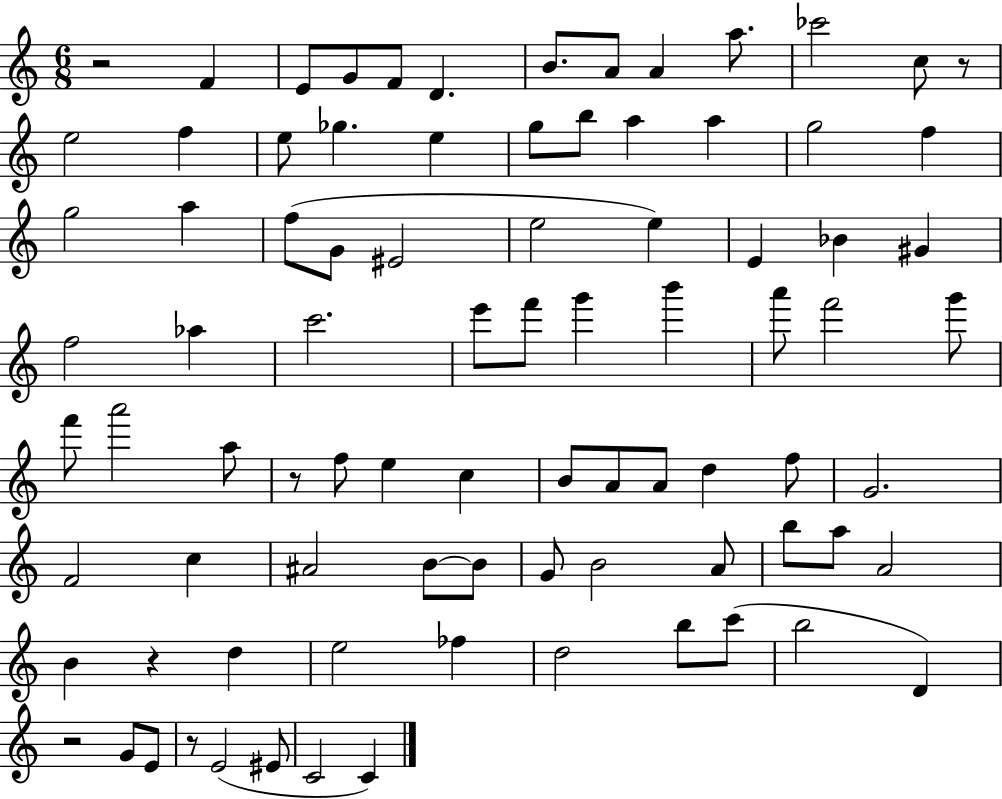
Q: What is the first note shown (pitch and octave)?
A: F4